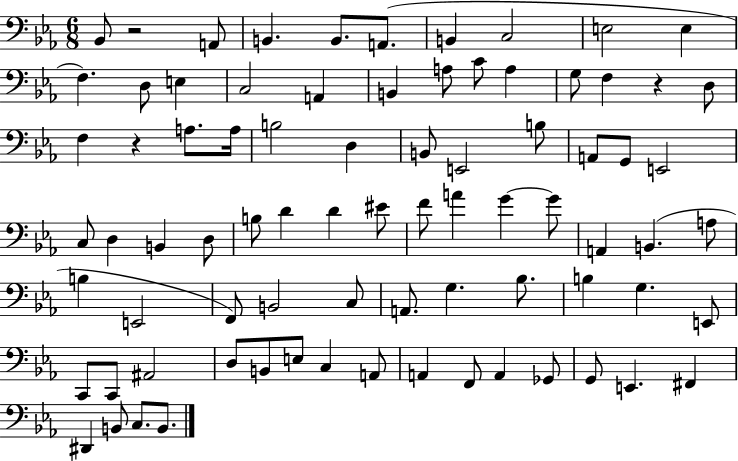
{
  \clef bass
  \numericTimeSignature
  \time 6/8
  \key ees \major
  bes,8 r2 a,8 | b,4. b,8. a,8.( | b,4 c2 | e2 e4 | \break f4.) d8 e4 | c2 a,4 | b,4 a8 c'8 a4 | g8 f4 r4 d8 | \break f4 r4 a8. a16 | b2 d4 | b,8 e,2 b8 | a,8 g,8 e,2 | \break c8 d4 b,4 d8 | b8 d'4 d'4 eis'8 | f'8 a'4 g'4~ g'8 | a,4 b,4.( a8 | \break b4 e,2 | f,8) b,2 c8 | a,8. g4. bes8. | b4 g4. e,8 | \break c,8 c,8 ais,2 | d8 b,8 e8 c4 a,8 | a,4 f,8 a,4 ges,8 | g,8 e,4. fis,4 | \break dis,4 b,8 c8. b,8. | \bar "|."
}